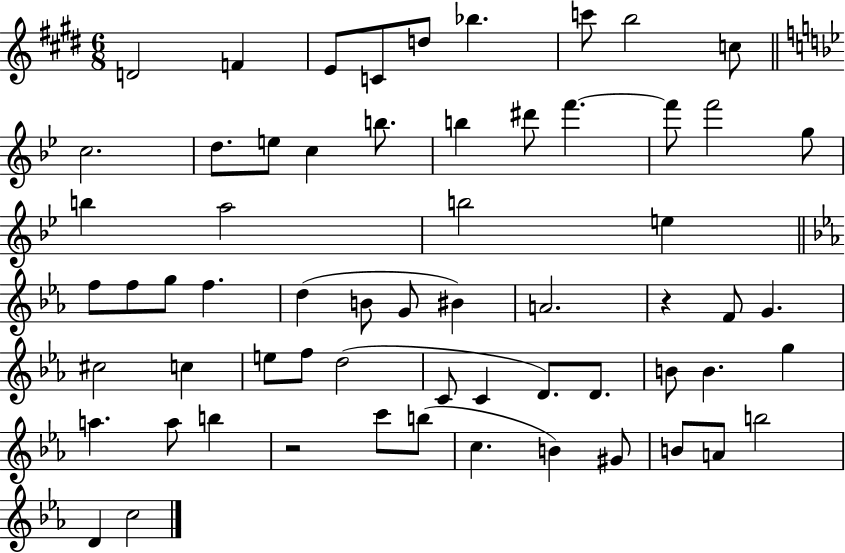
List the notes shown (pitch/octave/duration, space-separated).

D4/h F4/q E4/e C4/e D5/e Bb5/q. C6/e B5/h C5/e C5/h. D5/e. E5/e C5/q B5/e. B5/q D#6/e F6/q. F6/e F6/h G5/e B5/q A5/h B5/h E5/q F5/e F5/e G5/e F5/q. D5/q B4/e G4/e B#4/q A4/h. R/q F4/e G4/q. C#5/h C5/q E5/e F5/e D5/h C4/e C4/q D4/e. D4/e. B4/e B4/q. G5/q A5/q. A5/e B5/q R/h C6/e B5/e C5/q. B4/q G#4/e B4/e A4/e B5/h D4/q C5/h